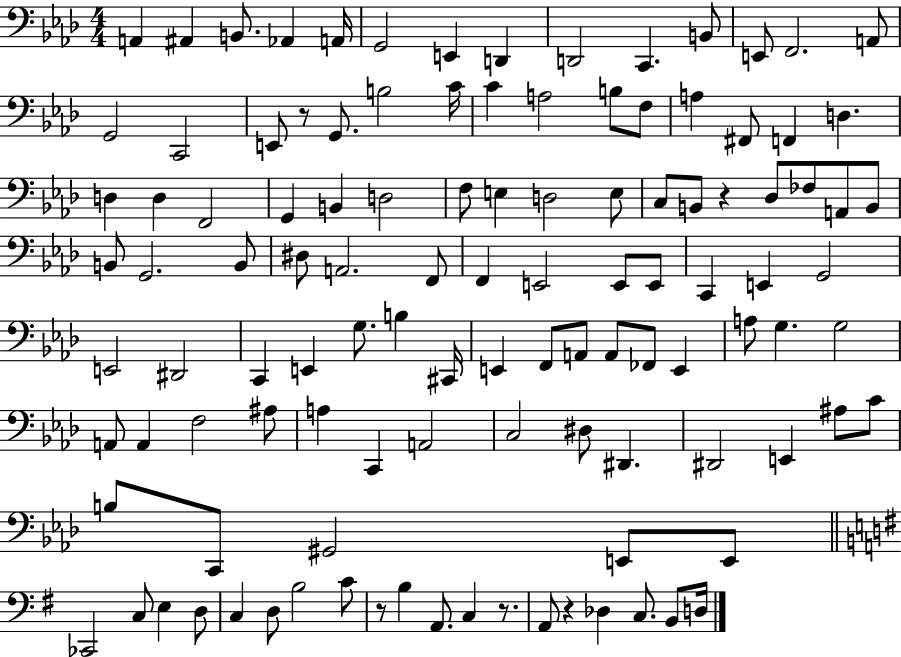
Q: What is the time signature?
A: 4/4